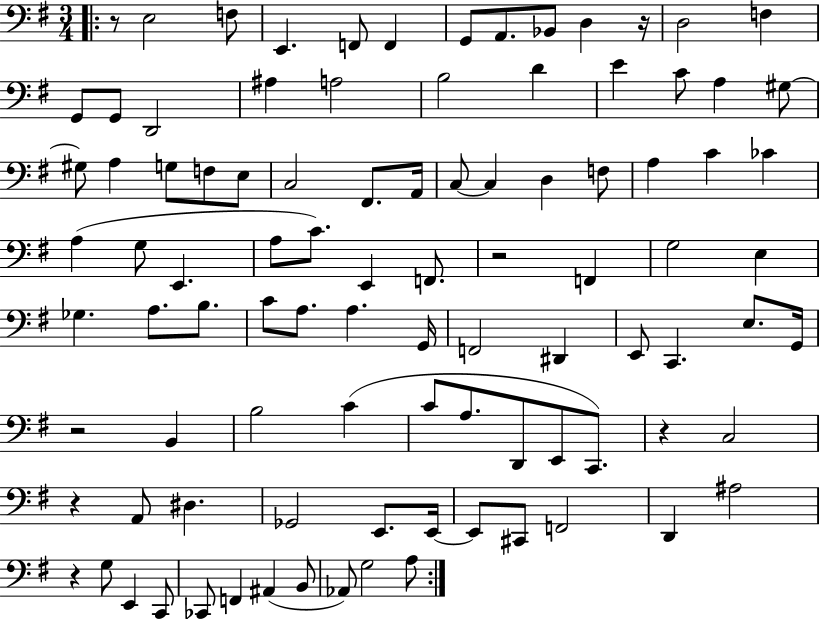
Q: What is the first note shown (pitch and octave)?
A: E3